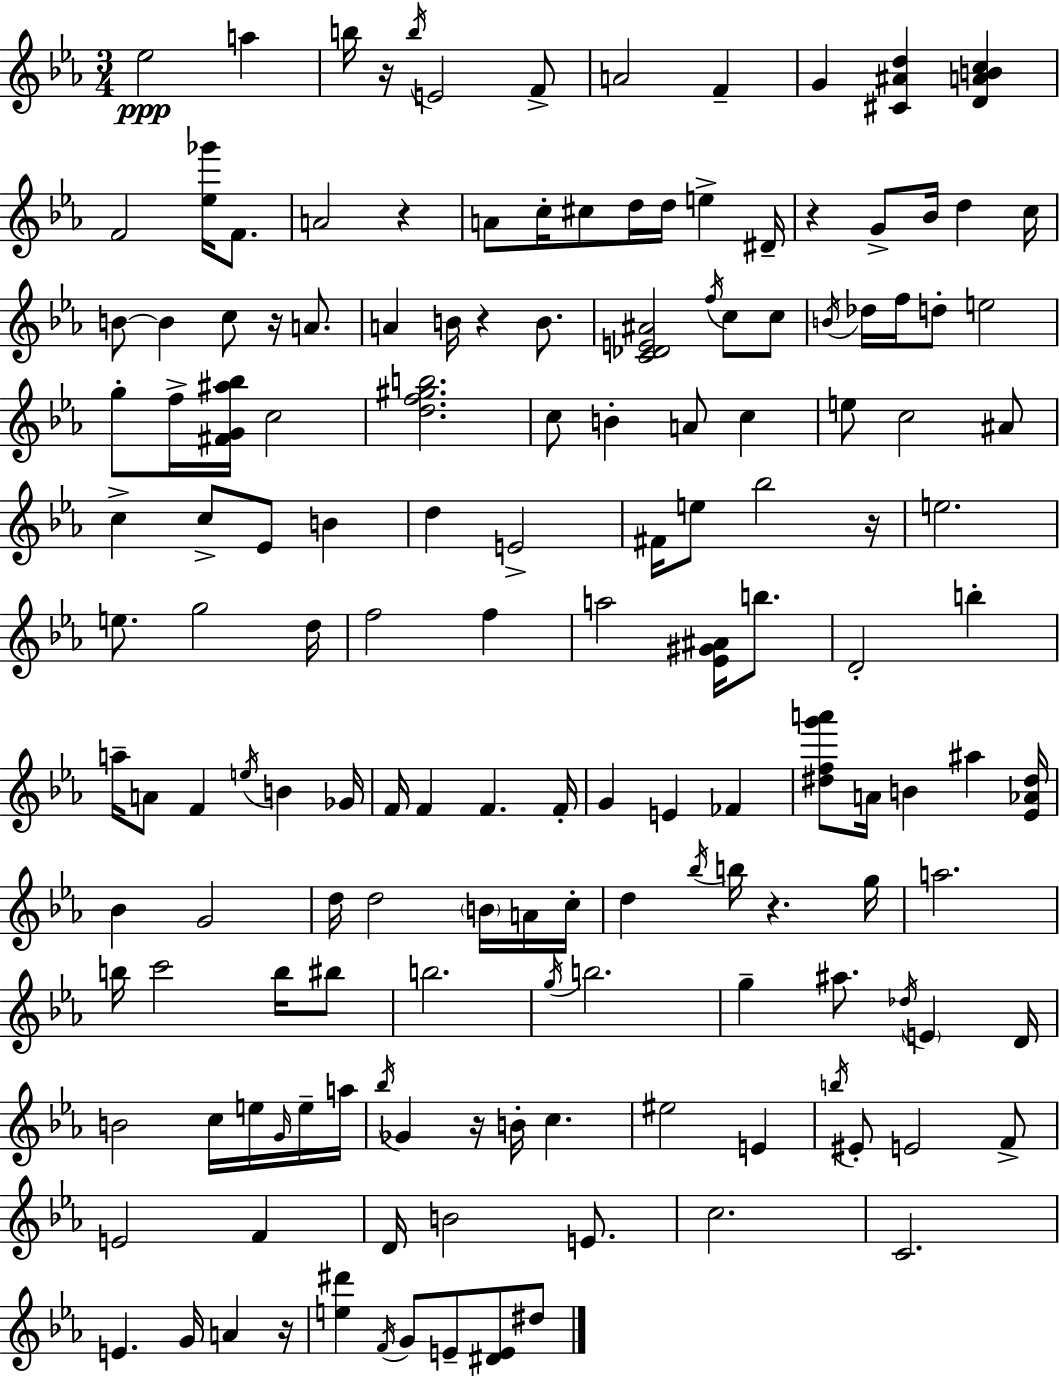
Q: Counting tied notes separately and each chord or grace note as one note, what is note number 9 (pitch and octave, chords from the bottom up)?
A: G4